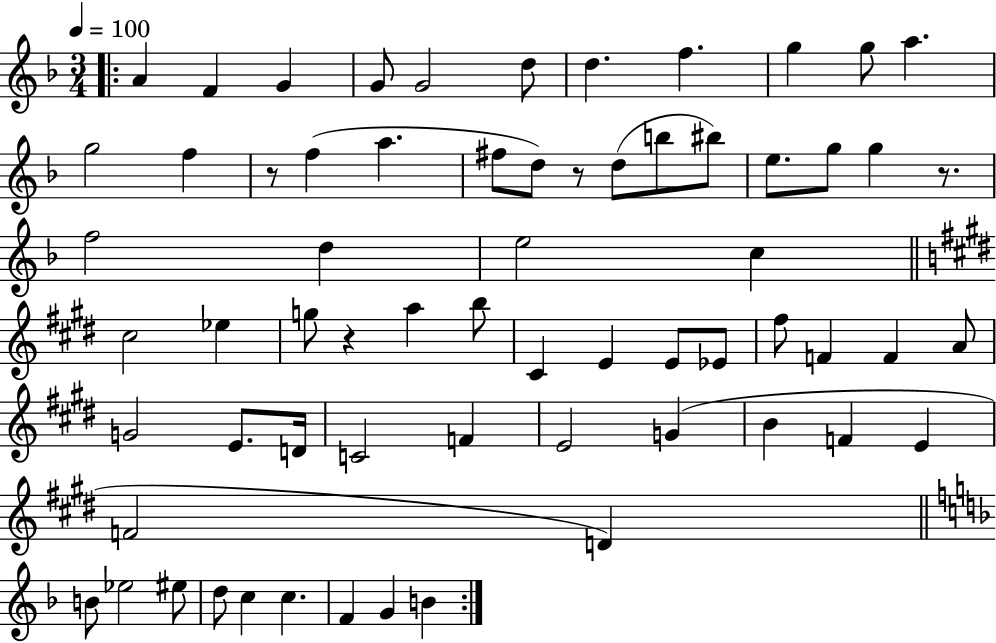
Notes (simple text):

A4/q F4/q G4/q G4/e G4/h D5/e D5/q. F5/q. G5/q G5/e A5/q. G5/h F5/q R/e F5/q A5/q. F#5/e D5/e R/e D5/e B5/e B#5/e E5/e. G5/e G5/q R/e. F5/h D5/q E5/h C5/q C#5/h Eb5/q G5/e R/q A5/q B5/e C#4/q E4/q E4/e Eb4/e F#5/e F4/q F4/q A4/e G4/h E4/e. D4/s C4/h F4/q E4/h G4/q B4/q F4/q E4/q F4/h D4/q B4/e Eb5/h E#5/e D5/e C5/q C5/q. F4/q G4/q B4/q